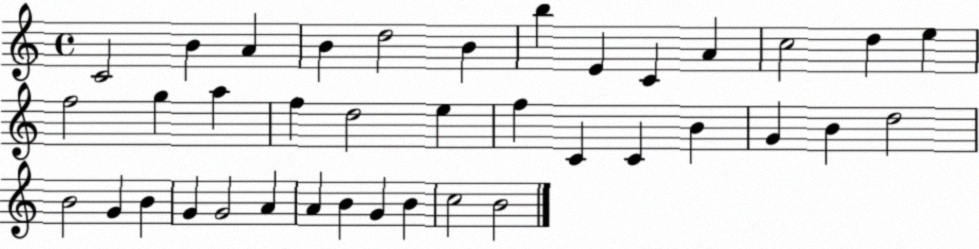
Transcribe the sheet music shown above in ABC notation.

X:1
T:
M:C
L:1/8
K:C
C4 B2 A2 | B2 d4 B2 | b2 E2 C2 A2 | c4 d2 e2 |
f4 g2 a2 | f2 d4 e2 | f2 C2 C2 B2 | G2 B2 d4 |
B4 G2 B2 | G2 G4 A2 | A2 B2 G2 B2 | c4 B4 |]